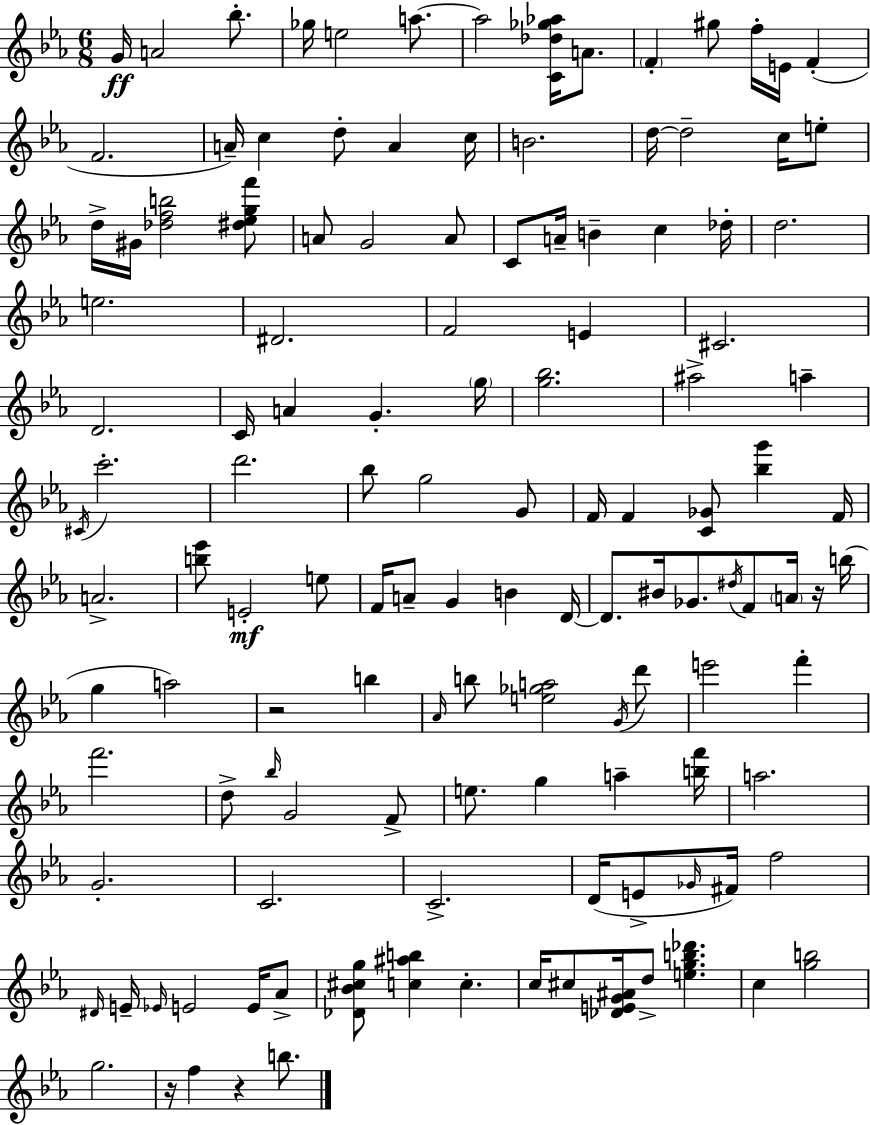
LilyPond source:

{
  \clef treble
  \numericTimeSignature
  \time 6/8
  \key c \minor
  g'16\ff a'2 bes''8.-. | ges''16 e''2 a''8.~ | a''2 <c' des'' ges'' aes''>16 a'8. | \parenthesize f'4-. gis''8 f''16-. e'16 f'4-.( | \break f'2. | a'16--) c''4 d''8-. a'4 c''16 | b'2. | d''16~ d''2-- c''16 e''8-. | \break d''16-> gis'16 <des'' f'' b''>2 <dis'' ees'' g'' f'''>8 | a'8 g'2 a'8 | c'8 a'16-- b'4-- c''4 des''16-. | d''2. | \break e''2. | dis'2. | f'2 e'4 | cis'2. | \break d'2. | c'16 a'4 g'4.-. \parenthesize g''16 | <g'' bes''>2. | ais''2-> a''4-- | \break \acciaccatura { cis'16 } c'''2.-. | d'''2. | bes''8 g''2 g'8 | f'16 f'4 <c' ges'>8 <bes'' g'''>4 f'16 | \break a'2.-> | <b'' ees'''>8 e'2-.\mf e''8 | f'16 a'8-- g'4 b'4 d'16~ | d'8. bis'16 ges'8. \acciaccatura { dis''16 } f'8 \parenthesize a'16 r16 b''16( | \break g''4 a''2) | r2 b''4 | \grace { aes'16 } b''8 <e'' ges'' a''>2 \acciaccatura { g'16 } d'''8 | e'''2 f'''4-. | \break f'''2. | d''8-> \grace { bes''16 } g'2 f'8-> | e''8. g''4 a''4-- <b'' f'''>16 | a''2. | \break g'2.-. | c'2. | c'2.-> | d'16( e'8-> \grace { ges'16 }) fis'16 f''2 | \break \grace { dis'16 } e'16-- \grace { ees'16 } e'2 e'16 aes'8-> | <des' bes' cis'' g''>8 <c'' ais'' b''>4 c''4.-. | c''16 cis''8 <des' e' g' ais'>16 d''8-> <e'' g'' b'' des'''>4. | c''4 <g'' b''>2 | \break g''2. | r16 f''4 r4 b''8. | \bar "|."
}